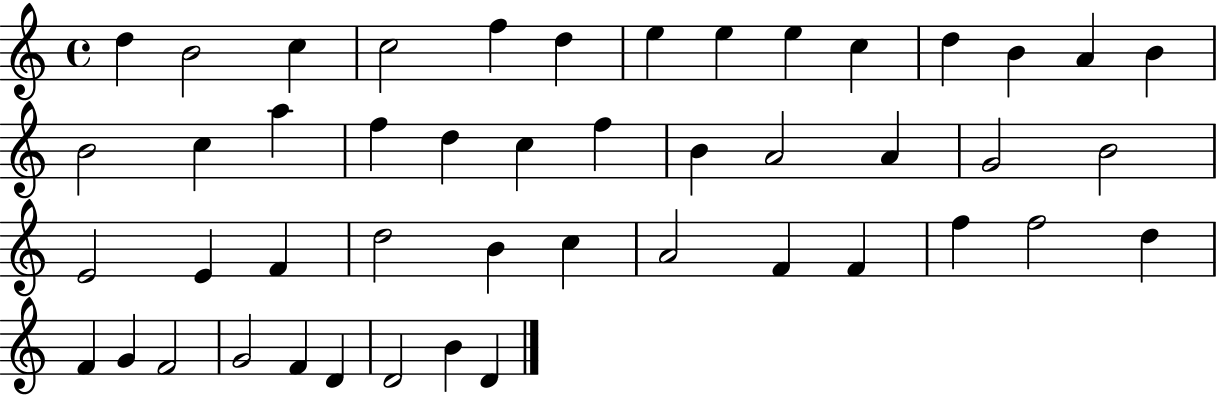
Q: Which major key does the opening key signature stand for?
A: C major